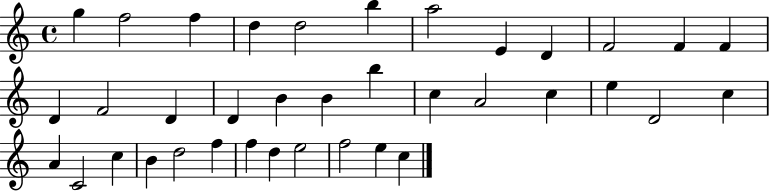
{
  \clef treble
  \time 4/4
  \defaultTimeSignature
  \key c \major
  g''4 f''2 f''4 | d''4 d''2 b''4 | a''2 e'4 d'4 | f'2 f'4 f'4 | \break d'4 f'2 d'4 | d'4 b'4 b'4 b''4 | c''4 a'2 c''4 | e''4 d'2 c''4 | \break a'4 c'2 c''4 | b'4 d''2 f''4 | f''4 d''4 e''2 | f''2 e''4 c''4 | \break \bar "|."
}